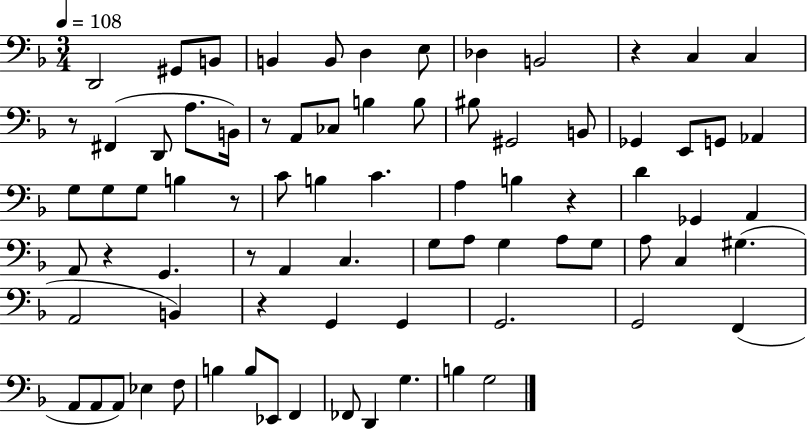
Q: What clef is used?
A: bass